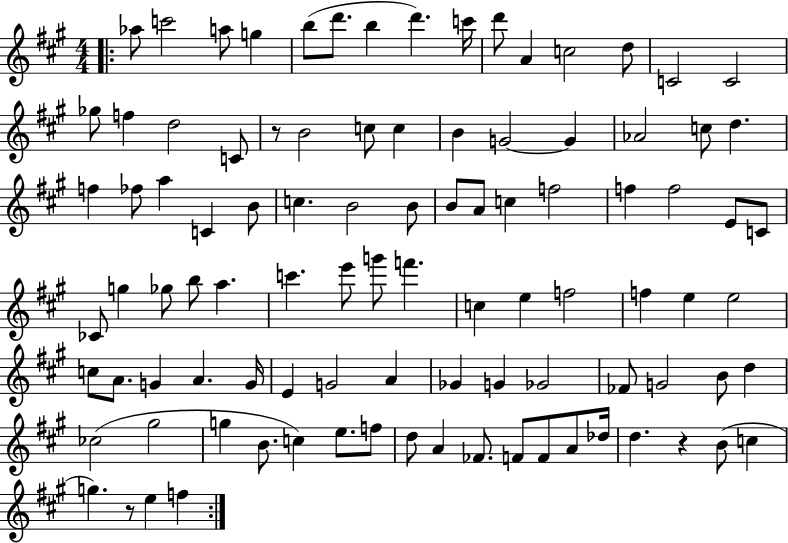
Ab5/e C6/h A5/e G5/q B5/e D6/e. B5/q D6/q. C6/s D6/e A4/q C5/h D5/e C4/h C4/h Gb5/e F5/q D5/h C4/e R/e B4/h C5/e C5/q B4/q G4/h G4/q Ab4/h C5/e D5/q. F5/q Fb5/e A5/q C4/q B4/e C5/q. B4/h B4/e B4/e A4/e C5/q F5/h F5/q F5/h E4/e C4/e Cb4/e G5/q Gb5/e B5/e A5/q. C6/q. E6/e G6/e F6/q. C5/q E5/q F5/h F5/q E5/q E5/h C5/e A4/e. G4/q A4/q. G4/s E4/q G4/h A4/q Gb4/q G4/q Gb4/h Fb4/e G4/h B4/e D5/q Cb5/h G#5/h G5/q B4/e. C5/q E5/e. F5/e D5/e A4/q Fb4/e. F4/e F4/e A4/e Db5/s D5/q. R/q B4/e C5/q G5/q. R/e E5/q F5/q